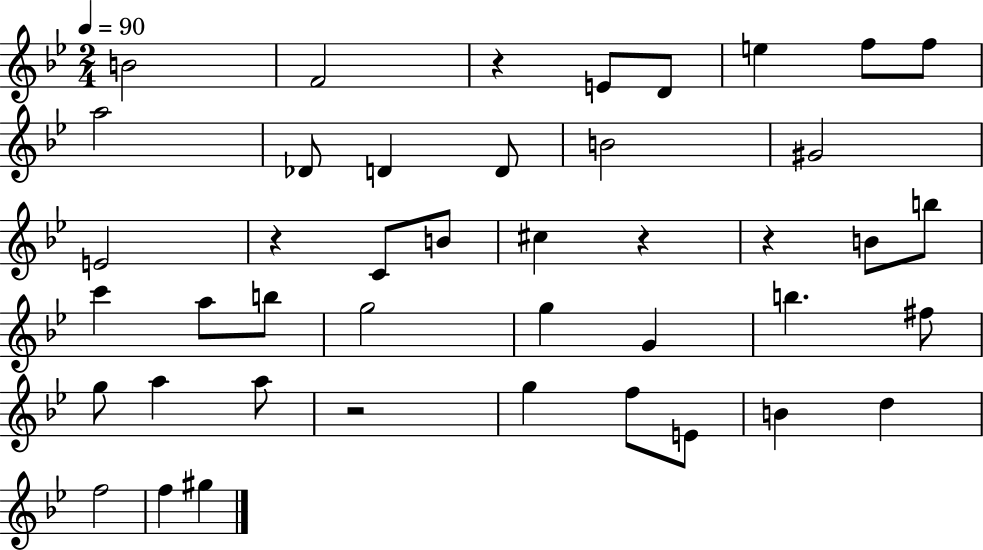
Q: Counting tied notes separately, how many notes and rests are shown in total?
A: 43